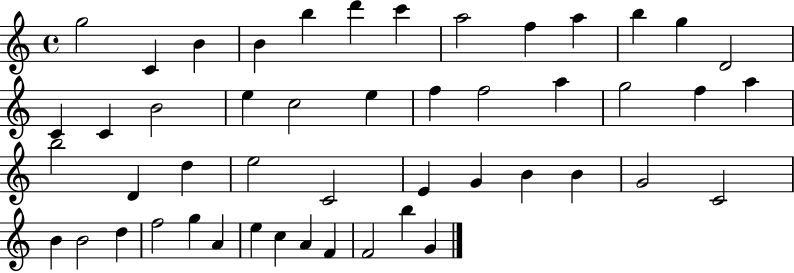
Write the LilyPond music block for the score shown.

{
  \clef treble
  \time 4/4
  \defaultTimeSignature
  \key c \major
  g''2 c'4 b'4 | b'4 b''4 d'''4 c'''4 | a''2 f''4 a''4 | b''4 g''4 d'2 | \break c'4 c'4 b'2 | e''4 c''2 e''4 | f''4 f''2 a''4 | g''2 f''4 a''4 | \break b''2 d'4 d''4 | e''2 c'2 | e'4 g'4 b'4 b'4 | g'2 c'2 | \break b'4 b'2 d''4 | f''2 g''4 a'4 | e''4 c''4 a'4 f'4 | f'2 b''4 g'4 | \break \bar "|."
}